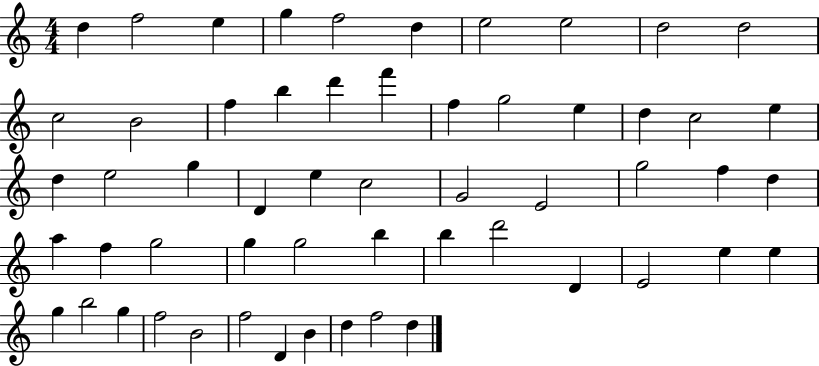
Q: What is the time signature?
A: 4/4